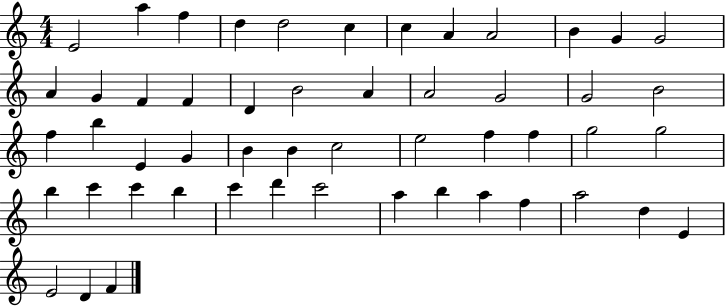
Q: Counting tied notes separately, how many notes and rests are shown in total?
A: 52